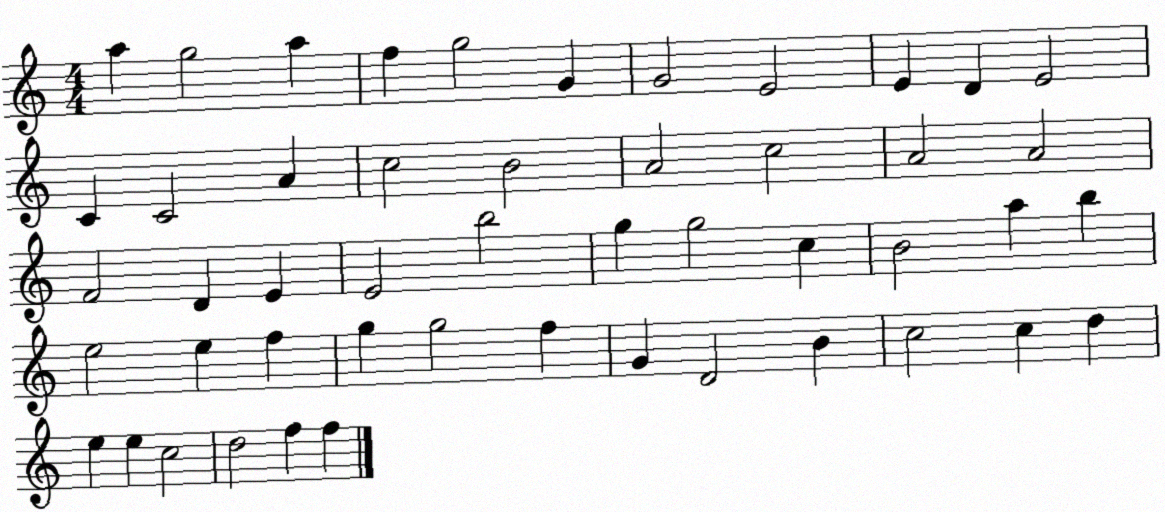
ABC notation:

X:1
T:
M:4/4
L:1/8
K:C
a2 g4 a2 | f2 g4 G2 | G4 E4 | E2 D2 E4 |
C2 C4 A2 | c4 B4 | A4 c4 | A4 A4 |
F4 D2 E2 | E4 b4 | g2 g4 c2 | B4 a2 b2 |
e4 e2 f2 | g2 g4 f2 | G2 D4 B2 | c4 c2 d2 |
e2 e2 c4 | d4 f2 f2 |]